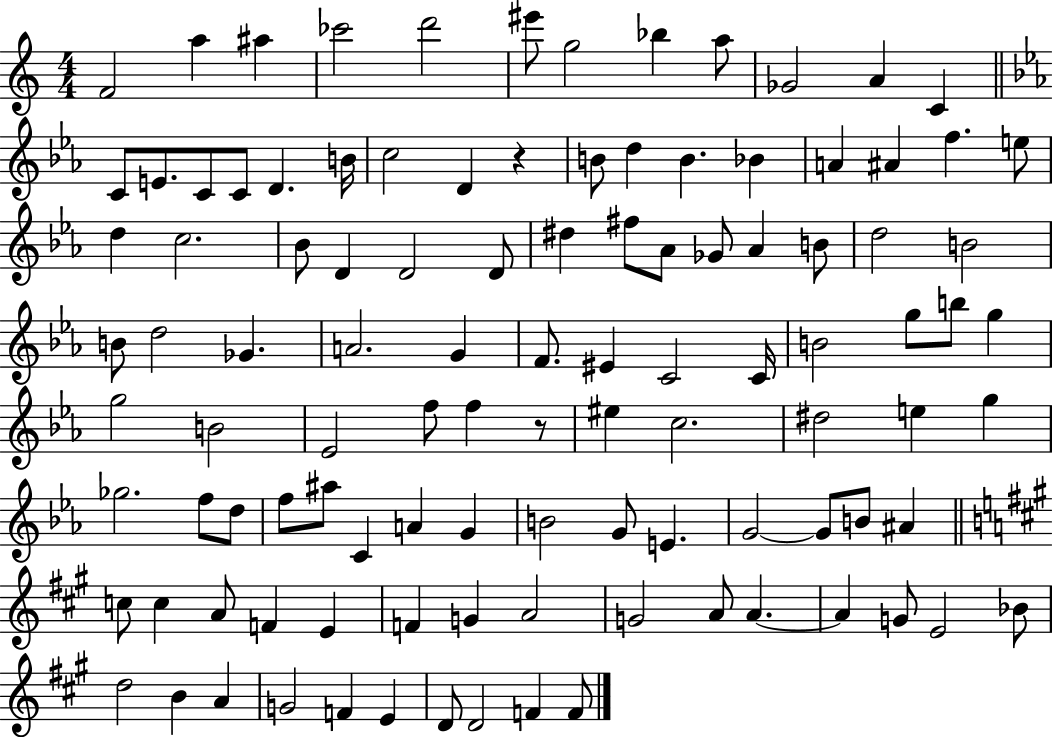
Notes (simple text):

F4/h A5/q A#5/q Cb6/h D6/h E#6/e G5/h Bb5/q A5/e Gb4/h A4/q C4/q C4/e E4/e. C4/e C4/e D4/q. B4/s C5/h D4/q R/q B4/e D5/q B4/q. Bb4/q A4/q A#4/q F5/q. E5/e D5/q C5/h. Bb4/e D4/q D4/h D4/e D#5/q F#5/e Ab4/e Gb4/e Ab4/q B4/e D5/h B4/h B4/e D5/h Gb4/q. A4/h. G4/q F4/e. E#4/q C4/h C4/s B4/h G5/e B5/e G5/q G5/h B4/h Eb4/h F5/e F5/q R/e E#5/q C5/h. D#5/h E5/q G5/q Gb5/h. F5/e D5/e F5/e A#5/e C4/q A4/q G4/q B4/h G4/e E4/q. G4/h G4/e B4/e A#4/q C5/e C5/q A4/e F4/q E4/q F4/q G4/q A4/h G4/h A4/e A4/q. A4/q G4/e E4/h Bb4/e D5/h B4/q A4/q G4/h F4/q E4/q D4/e D4/h F4/q F4/e